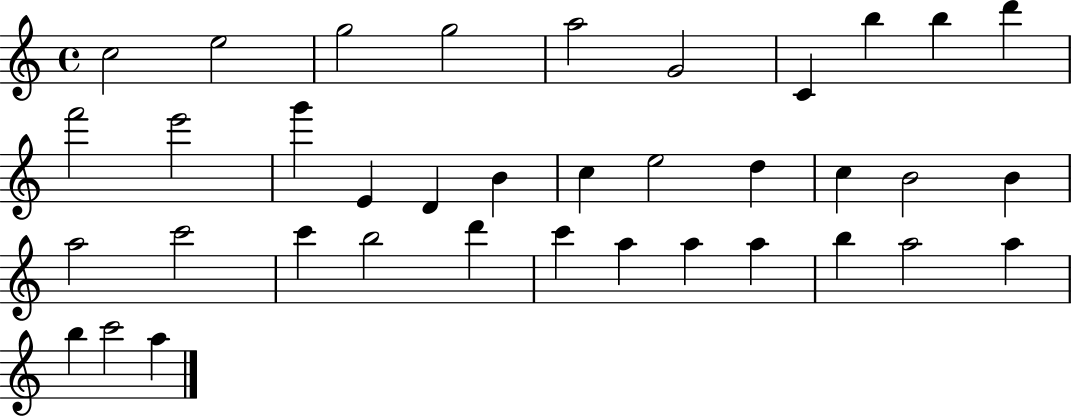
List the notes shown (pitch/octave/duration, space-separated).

C5/h E5/h G5/h G5/h A5/h G4/h C4/q B5/q B5/q D6/q F6/h E6/h G6/q E4/q D4/q B4/q C5/q E5/h D5/q C5/q B4/h B4/q A5/h C6/h C6/q B5/h D6/q C6/q A5/q A5/q A5/q B5/q A5/h A5/q B5/q C6/h A5/q